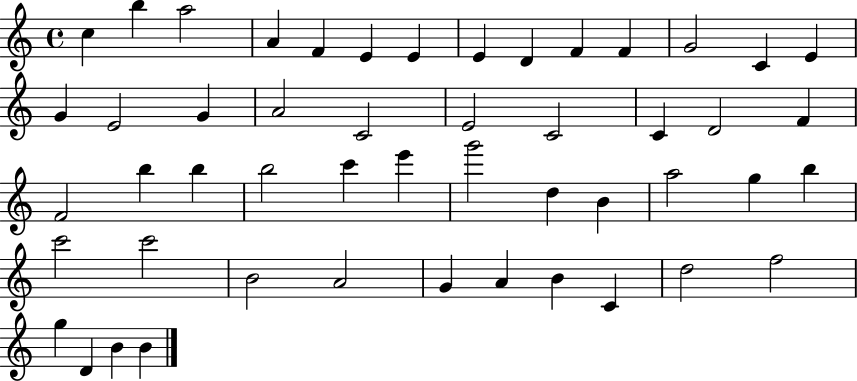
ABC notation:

X:1
T:
M:C
L:1/8
K:C
c2 b2 a4 | A2 F2 E2 E2 | E2 D2 F2 F2 | G4 C2 E2 |
G2 E4 G2 | A4 C4 | E4 C4 | C2 D4 F2 |
F4 b2 b2 | b4 c'2 e'2 | g'4 d2 B2 | a4 g2 b2 |
c'4 c'4 | B4 A4 | G2 A2 B2 C2 | d4 f4 |
g2 D2 B2 B2 |]